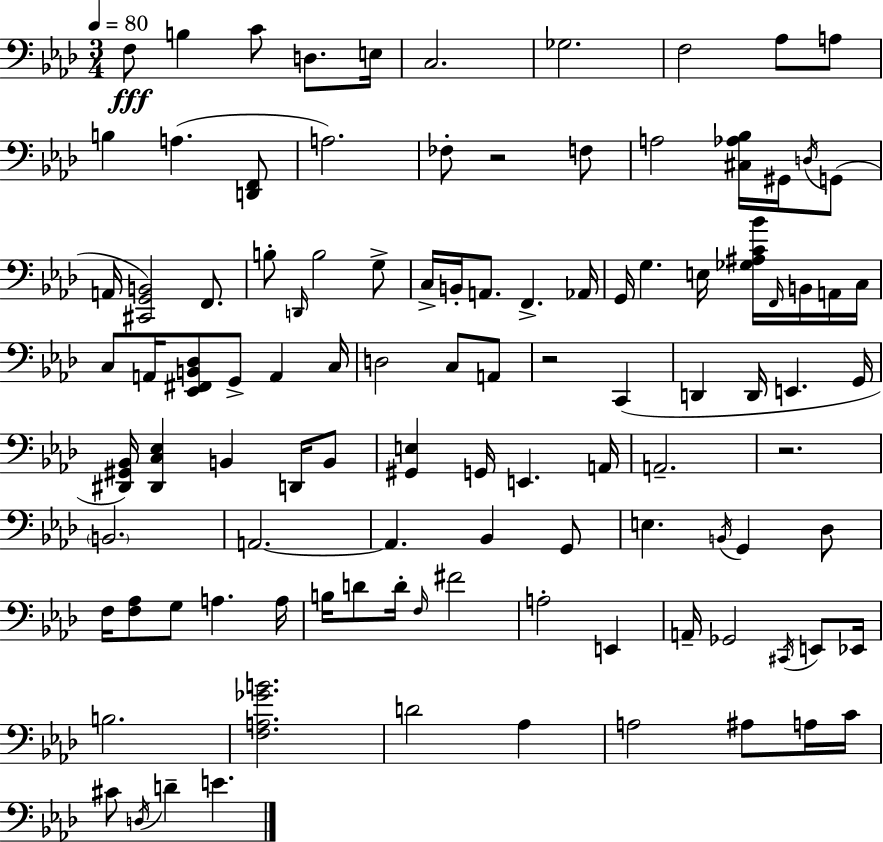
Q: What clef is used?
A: bass